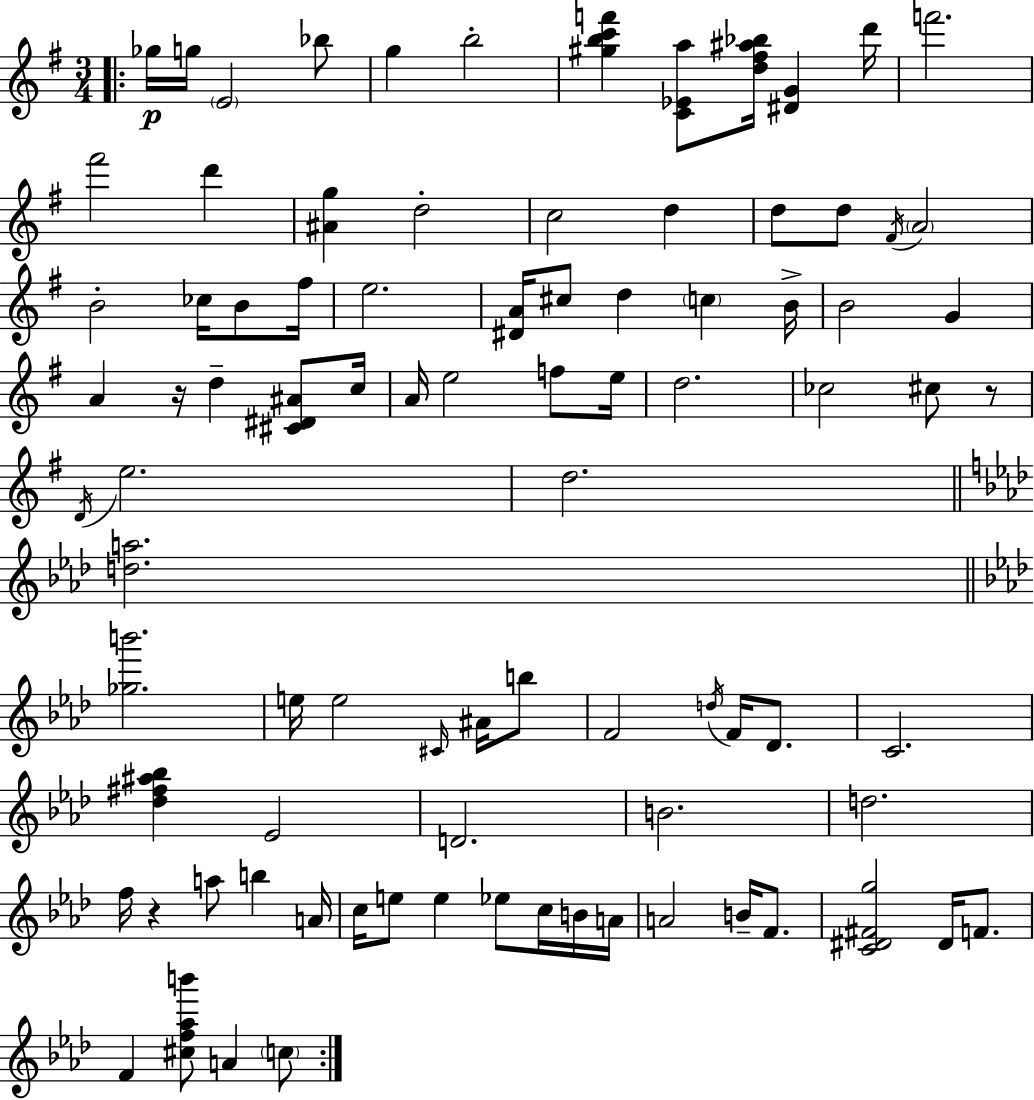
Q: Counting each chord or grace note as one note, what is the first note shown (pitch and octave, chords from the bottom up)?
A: Gb5